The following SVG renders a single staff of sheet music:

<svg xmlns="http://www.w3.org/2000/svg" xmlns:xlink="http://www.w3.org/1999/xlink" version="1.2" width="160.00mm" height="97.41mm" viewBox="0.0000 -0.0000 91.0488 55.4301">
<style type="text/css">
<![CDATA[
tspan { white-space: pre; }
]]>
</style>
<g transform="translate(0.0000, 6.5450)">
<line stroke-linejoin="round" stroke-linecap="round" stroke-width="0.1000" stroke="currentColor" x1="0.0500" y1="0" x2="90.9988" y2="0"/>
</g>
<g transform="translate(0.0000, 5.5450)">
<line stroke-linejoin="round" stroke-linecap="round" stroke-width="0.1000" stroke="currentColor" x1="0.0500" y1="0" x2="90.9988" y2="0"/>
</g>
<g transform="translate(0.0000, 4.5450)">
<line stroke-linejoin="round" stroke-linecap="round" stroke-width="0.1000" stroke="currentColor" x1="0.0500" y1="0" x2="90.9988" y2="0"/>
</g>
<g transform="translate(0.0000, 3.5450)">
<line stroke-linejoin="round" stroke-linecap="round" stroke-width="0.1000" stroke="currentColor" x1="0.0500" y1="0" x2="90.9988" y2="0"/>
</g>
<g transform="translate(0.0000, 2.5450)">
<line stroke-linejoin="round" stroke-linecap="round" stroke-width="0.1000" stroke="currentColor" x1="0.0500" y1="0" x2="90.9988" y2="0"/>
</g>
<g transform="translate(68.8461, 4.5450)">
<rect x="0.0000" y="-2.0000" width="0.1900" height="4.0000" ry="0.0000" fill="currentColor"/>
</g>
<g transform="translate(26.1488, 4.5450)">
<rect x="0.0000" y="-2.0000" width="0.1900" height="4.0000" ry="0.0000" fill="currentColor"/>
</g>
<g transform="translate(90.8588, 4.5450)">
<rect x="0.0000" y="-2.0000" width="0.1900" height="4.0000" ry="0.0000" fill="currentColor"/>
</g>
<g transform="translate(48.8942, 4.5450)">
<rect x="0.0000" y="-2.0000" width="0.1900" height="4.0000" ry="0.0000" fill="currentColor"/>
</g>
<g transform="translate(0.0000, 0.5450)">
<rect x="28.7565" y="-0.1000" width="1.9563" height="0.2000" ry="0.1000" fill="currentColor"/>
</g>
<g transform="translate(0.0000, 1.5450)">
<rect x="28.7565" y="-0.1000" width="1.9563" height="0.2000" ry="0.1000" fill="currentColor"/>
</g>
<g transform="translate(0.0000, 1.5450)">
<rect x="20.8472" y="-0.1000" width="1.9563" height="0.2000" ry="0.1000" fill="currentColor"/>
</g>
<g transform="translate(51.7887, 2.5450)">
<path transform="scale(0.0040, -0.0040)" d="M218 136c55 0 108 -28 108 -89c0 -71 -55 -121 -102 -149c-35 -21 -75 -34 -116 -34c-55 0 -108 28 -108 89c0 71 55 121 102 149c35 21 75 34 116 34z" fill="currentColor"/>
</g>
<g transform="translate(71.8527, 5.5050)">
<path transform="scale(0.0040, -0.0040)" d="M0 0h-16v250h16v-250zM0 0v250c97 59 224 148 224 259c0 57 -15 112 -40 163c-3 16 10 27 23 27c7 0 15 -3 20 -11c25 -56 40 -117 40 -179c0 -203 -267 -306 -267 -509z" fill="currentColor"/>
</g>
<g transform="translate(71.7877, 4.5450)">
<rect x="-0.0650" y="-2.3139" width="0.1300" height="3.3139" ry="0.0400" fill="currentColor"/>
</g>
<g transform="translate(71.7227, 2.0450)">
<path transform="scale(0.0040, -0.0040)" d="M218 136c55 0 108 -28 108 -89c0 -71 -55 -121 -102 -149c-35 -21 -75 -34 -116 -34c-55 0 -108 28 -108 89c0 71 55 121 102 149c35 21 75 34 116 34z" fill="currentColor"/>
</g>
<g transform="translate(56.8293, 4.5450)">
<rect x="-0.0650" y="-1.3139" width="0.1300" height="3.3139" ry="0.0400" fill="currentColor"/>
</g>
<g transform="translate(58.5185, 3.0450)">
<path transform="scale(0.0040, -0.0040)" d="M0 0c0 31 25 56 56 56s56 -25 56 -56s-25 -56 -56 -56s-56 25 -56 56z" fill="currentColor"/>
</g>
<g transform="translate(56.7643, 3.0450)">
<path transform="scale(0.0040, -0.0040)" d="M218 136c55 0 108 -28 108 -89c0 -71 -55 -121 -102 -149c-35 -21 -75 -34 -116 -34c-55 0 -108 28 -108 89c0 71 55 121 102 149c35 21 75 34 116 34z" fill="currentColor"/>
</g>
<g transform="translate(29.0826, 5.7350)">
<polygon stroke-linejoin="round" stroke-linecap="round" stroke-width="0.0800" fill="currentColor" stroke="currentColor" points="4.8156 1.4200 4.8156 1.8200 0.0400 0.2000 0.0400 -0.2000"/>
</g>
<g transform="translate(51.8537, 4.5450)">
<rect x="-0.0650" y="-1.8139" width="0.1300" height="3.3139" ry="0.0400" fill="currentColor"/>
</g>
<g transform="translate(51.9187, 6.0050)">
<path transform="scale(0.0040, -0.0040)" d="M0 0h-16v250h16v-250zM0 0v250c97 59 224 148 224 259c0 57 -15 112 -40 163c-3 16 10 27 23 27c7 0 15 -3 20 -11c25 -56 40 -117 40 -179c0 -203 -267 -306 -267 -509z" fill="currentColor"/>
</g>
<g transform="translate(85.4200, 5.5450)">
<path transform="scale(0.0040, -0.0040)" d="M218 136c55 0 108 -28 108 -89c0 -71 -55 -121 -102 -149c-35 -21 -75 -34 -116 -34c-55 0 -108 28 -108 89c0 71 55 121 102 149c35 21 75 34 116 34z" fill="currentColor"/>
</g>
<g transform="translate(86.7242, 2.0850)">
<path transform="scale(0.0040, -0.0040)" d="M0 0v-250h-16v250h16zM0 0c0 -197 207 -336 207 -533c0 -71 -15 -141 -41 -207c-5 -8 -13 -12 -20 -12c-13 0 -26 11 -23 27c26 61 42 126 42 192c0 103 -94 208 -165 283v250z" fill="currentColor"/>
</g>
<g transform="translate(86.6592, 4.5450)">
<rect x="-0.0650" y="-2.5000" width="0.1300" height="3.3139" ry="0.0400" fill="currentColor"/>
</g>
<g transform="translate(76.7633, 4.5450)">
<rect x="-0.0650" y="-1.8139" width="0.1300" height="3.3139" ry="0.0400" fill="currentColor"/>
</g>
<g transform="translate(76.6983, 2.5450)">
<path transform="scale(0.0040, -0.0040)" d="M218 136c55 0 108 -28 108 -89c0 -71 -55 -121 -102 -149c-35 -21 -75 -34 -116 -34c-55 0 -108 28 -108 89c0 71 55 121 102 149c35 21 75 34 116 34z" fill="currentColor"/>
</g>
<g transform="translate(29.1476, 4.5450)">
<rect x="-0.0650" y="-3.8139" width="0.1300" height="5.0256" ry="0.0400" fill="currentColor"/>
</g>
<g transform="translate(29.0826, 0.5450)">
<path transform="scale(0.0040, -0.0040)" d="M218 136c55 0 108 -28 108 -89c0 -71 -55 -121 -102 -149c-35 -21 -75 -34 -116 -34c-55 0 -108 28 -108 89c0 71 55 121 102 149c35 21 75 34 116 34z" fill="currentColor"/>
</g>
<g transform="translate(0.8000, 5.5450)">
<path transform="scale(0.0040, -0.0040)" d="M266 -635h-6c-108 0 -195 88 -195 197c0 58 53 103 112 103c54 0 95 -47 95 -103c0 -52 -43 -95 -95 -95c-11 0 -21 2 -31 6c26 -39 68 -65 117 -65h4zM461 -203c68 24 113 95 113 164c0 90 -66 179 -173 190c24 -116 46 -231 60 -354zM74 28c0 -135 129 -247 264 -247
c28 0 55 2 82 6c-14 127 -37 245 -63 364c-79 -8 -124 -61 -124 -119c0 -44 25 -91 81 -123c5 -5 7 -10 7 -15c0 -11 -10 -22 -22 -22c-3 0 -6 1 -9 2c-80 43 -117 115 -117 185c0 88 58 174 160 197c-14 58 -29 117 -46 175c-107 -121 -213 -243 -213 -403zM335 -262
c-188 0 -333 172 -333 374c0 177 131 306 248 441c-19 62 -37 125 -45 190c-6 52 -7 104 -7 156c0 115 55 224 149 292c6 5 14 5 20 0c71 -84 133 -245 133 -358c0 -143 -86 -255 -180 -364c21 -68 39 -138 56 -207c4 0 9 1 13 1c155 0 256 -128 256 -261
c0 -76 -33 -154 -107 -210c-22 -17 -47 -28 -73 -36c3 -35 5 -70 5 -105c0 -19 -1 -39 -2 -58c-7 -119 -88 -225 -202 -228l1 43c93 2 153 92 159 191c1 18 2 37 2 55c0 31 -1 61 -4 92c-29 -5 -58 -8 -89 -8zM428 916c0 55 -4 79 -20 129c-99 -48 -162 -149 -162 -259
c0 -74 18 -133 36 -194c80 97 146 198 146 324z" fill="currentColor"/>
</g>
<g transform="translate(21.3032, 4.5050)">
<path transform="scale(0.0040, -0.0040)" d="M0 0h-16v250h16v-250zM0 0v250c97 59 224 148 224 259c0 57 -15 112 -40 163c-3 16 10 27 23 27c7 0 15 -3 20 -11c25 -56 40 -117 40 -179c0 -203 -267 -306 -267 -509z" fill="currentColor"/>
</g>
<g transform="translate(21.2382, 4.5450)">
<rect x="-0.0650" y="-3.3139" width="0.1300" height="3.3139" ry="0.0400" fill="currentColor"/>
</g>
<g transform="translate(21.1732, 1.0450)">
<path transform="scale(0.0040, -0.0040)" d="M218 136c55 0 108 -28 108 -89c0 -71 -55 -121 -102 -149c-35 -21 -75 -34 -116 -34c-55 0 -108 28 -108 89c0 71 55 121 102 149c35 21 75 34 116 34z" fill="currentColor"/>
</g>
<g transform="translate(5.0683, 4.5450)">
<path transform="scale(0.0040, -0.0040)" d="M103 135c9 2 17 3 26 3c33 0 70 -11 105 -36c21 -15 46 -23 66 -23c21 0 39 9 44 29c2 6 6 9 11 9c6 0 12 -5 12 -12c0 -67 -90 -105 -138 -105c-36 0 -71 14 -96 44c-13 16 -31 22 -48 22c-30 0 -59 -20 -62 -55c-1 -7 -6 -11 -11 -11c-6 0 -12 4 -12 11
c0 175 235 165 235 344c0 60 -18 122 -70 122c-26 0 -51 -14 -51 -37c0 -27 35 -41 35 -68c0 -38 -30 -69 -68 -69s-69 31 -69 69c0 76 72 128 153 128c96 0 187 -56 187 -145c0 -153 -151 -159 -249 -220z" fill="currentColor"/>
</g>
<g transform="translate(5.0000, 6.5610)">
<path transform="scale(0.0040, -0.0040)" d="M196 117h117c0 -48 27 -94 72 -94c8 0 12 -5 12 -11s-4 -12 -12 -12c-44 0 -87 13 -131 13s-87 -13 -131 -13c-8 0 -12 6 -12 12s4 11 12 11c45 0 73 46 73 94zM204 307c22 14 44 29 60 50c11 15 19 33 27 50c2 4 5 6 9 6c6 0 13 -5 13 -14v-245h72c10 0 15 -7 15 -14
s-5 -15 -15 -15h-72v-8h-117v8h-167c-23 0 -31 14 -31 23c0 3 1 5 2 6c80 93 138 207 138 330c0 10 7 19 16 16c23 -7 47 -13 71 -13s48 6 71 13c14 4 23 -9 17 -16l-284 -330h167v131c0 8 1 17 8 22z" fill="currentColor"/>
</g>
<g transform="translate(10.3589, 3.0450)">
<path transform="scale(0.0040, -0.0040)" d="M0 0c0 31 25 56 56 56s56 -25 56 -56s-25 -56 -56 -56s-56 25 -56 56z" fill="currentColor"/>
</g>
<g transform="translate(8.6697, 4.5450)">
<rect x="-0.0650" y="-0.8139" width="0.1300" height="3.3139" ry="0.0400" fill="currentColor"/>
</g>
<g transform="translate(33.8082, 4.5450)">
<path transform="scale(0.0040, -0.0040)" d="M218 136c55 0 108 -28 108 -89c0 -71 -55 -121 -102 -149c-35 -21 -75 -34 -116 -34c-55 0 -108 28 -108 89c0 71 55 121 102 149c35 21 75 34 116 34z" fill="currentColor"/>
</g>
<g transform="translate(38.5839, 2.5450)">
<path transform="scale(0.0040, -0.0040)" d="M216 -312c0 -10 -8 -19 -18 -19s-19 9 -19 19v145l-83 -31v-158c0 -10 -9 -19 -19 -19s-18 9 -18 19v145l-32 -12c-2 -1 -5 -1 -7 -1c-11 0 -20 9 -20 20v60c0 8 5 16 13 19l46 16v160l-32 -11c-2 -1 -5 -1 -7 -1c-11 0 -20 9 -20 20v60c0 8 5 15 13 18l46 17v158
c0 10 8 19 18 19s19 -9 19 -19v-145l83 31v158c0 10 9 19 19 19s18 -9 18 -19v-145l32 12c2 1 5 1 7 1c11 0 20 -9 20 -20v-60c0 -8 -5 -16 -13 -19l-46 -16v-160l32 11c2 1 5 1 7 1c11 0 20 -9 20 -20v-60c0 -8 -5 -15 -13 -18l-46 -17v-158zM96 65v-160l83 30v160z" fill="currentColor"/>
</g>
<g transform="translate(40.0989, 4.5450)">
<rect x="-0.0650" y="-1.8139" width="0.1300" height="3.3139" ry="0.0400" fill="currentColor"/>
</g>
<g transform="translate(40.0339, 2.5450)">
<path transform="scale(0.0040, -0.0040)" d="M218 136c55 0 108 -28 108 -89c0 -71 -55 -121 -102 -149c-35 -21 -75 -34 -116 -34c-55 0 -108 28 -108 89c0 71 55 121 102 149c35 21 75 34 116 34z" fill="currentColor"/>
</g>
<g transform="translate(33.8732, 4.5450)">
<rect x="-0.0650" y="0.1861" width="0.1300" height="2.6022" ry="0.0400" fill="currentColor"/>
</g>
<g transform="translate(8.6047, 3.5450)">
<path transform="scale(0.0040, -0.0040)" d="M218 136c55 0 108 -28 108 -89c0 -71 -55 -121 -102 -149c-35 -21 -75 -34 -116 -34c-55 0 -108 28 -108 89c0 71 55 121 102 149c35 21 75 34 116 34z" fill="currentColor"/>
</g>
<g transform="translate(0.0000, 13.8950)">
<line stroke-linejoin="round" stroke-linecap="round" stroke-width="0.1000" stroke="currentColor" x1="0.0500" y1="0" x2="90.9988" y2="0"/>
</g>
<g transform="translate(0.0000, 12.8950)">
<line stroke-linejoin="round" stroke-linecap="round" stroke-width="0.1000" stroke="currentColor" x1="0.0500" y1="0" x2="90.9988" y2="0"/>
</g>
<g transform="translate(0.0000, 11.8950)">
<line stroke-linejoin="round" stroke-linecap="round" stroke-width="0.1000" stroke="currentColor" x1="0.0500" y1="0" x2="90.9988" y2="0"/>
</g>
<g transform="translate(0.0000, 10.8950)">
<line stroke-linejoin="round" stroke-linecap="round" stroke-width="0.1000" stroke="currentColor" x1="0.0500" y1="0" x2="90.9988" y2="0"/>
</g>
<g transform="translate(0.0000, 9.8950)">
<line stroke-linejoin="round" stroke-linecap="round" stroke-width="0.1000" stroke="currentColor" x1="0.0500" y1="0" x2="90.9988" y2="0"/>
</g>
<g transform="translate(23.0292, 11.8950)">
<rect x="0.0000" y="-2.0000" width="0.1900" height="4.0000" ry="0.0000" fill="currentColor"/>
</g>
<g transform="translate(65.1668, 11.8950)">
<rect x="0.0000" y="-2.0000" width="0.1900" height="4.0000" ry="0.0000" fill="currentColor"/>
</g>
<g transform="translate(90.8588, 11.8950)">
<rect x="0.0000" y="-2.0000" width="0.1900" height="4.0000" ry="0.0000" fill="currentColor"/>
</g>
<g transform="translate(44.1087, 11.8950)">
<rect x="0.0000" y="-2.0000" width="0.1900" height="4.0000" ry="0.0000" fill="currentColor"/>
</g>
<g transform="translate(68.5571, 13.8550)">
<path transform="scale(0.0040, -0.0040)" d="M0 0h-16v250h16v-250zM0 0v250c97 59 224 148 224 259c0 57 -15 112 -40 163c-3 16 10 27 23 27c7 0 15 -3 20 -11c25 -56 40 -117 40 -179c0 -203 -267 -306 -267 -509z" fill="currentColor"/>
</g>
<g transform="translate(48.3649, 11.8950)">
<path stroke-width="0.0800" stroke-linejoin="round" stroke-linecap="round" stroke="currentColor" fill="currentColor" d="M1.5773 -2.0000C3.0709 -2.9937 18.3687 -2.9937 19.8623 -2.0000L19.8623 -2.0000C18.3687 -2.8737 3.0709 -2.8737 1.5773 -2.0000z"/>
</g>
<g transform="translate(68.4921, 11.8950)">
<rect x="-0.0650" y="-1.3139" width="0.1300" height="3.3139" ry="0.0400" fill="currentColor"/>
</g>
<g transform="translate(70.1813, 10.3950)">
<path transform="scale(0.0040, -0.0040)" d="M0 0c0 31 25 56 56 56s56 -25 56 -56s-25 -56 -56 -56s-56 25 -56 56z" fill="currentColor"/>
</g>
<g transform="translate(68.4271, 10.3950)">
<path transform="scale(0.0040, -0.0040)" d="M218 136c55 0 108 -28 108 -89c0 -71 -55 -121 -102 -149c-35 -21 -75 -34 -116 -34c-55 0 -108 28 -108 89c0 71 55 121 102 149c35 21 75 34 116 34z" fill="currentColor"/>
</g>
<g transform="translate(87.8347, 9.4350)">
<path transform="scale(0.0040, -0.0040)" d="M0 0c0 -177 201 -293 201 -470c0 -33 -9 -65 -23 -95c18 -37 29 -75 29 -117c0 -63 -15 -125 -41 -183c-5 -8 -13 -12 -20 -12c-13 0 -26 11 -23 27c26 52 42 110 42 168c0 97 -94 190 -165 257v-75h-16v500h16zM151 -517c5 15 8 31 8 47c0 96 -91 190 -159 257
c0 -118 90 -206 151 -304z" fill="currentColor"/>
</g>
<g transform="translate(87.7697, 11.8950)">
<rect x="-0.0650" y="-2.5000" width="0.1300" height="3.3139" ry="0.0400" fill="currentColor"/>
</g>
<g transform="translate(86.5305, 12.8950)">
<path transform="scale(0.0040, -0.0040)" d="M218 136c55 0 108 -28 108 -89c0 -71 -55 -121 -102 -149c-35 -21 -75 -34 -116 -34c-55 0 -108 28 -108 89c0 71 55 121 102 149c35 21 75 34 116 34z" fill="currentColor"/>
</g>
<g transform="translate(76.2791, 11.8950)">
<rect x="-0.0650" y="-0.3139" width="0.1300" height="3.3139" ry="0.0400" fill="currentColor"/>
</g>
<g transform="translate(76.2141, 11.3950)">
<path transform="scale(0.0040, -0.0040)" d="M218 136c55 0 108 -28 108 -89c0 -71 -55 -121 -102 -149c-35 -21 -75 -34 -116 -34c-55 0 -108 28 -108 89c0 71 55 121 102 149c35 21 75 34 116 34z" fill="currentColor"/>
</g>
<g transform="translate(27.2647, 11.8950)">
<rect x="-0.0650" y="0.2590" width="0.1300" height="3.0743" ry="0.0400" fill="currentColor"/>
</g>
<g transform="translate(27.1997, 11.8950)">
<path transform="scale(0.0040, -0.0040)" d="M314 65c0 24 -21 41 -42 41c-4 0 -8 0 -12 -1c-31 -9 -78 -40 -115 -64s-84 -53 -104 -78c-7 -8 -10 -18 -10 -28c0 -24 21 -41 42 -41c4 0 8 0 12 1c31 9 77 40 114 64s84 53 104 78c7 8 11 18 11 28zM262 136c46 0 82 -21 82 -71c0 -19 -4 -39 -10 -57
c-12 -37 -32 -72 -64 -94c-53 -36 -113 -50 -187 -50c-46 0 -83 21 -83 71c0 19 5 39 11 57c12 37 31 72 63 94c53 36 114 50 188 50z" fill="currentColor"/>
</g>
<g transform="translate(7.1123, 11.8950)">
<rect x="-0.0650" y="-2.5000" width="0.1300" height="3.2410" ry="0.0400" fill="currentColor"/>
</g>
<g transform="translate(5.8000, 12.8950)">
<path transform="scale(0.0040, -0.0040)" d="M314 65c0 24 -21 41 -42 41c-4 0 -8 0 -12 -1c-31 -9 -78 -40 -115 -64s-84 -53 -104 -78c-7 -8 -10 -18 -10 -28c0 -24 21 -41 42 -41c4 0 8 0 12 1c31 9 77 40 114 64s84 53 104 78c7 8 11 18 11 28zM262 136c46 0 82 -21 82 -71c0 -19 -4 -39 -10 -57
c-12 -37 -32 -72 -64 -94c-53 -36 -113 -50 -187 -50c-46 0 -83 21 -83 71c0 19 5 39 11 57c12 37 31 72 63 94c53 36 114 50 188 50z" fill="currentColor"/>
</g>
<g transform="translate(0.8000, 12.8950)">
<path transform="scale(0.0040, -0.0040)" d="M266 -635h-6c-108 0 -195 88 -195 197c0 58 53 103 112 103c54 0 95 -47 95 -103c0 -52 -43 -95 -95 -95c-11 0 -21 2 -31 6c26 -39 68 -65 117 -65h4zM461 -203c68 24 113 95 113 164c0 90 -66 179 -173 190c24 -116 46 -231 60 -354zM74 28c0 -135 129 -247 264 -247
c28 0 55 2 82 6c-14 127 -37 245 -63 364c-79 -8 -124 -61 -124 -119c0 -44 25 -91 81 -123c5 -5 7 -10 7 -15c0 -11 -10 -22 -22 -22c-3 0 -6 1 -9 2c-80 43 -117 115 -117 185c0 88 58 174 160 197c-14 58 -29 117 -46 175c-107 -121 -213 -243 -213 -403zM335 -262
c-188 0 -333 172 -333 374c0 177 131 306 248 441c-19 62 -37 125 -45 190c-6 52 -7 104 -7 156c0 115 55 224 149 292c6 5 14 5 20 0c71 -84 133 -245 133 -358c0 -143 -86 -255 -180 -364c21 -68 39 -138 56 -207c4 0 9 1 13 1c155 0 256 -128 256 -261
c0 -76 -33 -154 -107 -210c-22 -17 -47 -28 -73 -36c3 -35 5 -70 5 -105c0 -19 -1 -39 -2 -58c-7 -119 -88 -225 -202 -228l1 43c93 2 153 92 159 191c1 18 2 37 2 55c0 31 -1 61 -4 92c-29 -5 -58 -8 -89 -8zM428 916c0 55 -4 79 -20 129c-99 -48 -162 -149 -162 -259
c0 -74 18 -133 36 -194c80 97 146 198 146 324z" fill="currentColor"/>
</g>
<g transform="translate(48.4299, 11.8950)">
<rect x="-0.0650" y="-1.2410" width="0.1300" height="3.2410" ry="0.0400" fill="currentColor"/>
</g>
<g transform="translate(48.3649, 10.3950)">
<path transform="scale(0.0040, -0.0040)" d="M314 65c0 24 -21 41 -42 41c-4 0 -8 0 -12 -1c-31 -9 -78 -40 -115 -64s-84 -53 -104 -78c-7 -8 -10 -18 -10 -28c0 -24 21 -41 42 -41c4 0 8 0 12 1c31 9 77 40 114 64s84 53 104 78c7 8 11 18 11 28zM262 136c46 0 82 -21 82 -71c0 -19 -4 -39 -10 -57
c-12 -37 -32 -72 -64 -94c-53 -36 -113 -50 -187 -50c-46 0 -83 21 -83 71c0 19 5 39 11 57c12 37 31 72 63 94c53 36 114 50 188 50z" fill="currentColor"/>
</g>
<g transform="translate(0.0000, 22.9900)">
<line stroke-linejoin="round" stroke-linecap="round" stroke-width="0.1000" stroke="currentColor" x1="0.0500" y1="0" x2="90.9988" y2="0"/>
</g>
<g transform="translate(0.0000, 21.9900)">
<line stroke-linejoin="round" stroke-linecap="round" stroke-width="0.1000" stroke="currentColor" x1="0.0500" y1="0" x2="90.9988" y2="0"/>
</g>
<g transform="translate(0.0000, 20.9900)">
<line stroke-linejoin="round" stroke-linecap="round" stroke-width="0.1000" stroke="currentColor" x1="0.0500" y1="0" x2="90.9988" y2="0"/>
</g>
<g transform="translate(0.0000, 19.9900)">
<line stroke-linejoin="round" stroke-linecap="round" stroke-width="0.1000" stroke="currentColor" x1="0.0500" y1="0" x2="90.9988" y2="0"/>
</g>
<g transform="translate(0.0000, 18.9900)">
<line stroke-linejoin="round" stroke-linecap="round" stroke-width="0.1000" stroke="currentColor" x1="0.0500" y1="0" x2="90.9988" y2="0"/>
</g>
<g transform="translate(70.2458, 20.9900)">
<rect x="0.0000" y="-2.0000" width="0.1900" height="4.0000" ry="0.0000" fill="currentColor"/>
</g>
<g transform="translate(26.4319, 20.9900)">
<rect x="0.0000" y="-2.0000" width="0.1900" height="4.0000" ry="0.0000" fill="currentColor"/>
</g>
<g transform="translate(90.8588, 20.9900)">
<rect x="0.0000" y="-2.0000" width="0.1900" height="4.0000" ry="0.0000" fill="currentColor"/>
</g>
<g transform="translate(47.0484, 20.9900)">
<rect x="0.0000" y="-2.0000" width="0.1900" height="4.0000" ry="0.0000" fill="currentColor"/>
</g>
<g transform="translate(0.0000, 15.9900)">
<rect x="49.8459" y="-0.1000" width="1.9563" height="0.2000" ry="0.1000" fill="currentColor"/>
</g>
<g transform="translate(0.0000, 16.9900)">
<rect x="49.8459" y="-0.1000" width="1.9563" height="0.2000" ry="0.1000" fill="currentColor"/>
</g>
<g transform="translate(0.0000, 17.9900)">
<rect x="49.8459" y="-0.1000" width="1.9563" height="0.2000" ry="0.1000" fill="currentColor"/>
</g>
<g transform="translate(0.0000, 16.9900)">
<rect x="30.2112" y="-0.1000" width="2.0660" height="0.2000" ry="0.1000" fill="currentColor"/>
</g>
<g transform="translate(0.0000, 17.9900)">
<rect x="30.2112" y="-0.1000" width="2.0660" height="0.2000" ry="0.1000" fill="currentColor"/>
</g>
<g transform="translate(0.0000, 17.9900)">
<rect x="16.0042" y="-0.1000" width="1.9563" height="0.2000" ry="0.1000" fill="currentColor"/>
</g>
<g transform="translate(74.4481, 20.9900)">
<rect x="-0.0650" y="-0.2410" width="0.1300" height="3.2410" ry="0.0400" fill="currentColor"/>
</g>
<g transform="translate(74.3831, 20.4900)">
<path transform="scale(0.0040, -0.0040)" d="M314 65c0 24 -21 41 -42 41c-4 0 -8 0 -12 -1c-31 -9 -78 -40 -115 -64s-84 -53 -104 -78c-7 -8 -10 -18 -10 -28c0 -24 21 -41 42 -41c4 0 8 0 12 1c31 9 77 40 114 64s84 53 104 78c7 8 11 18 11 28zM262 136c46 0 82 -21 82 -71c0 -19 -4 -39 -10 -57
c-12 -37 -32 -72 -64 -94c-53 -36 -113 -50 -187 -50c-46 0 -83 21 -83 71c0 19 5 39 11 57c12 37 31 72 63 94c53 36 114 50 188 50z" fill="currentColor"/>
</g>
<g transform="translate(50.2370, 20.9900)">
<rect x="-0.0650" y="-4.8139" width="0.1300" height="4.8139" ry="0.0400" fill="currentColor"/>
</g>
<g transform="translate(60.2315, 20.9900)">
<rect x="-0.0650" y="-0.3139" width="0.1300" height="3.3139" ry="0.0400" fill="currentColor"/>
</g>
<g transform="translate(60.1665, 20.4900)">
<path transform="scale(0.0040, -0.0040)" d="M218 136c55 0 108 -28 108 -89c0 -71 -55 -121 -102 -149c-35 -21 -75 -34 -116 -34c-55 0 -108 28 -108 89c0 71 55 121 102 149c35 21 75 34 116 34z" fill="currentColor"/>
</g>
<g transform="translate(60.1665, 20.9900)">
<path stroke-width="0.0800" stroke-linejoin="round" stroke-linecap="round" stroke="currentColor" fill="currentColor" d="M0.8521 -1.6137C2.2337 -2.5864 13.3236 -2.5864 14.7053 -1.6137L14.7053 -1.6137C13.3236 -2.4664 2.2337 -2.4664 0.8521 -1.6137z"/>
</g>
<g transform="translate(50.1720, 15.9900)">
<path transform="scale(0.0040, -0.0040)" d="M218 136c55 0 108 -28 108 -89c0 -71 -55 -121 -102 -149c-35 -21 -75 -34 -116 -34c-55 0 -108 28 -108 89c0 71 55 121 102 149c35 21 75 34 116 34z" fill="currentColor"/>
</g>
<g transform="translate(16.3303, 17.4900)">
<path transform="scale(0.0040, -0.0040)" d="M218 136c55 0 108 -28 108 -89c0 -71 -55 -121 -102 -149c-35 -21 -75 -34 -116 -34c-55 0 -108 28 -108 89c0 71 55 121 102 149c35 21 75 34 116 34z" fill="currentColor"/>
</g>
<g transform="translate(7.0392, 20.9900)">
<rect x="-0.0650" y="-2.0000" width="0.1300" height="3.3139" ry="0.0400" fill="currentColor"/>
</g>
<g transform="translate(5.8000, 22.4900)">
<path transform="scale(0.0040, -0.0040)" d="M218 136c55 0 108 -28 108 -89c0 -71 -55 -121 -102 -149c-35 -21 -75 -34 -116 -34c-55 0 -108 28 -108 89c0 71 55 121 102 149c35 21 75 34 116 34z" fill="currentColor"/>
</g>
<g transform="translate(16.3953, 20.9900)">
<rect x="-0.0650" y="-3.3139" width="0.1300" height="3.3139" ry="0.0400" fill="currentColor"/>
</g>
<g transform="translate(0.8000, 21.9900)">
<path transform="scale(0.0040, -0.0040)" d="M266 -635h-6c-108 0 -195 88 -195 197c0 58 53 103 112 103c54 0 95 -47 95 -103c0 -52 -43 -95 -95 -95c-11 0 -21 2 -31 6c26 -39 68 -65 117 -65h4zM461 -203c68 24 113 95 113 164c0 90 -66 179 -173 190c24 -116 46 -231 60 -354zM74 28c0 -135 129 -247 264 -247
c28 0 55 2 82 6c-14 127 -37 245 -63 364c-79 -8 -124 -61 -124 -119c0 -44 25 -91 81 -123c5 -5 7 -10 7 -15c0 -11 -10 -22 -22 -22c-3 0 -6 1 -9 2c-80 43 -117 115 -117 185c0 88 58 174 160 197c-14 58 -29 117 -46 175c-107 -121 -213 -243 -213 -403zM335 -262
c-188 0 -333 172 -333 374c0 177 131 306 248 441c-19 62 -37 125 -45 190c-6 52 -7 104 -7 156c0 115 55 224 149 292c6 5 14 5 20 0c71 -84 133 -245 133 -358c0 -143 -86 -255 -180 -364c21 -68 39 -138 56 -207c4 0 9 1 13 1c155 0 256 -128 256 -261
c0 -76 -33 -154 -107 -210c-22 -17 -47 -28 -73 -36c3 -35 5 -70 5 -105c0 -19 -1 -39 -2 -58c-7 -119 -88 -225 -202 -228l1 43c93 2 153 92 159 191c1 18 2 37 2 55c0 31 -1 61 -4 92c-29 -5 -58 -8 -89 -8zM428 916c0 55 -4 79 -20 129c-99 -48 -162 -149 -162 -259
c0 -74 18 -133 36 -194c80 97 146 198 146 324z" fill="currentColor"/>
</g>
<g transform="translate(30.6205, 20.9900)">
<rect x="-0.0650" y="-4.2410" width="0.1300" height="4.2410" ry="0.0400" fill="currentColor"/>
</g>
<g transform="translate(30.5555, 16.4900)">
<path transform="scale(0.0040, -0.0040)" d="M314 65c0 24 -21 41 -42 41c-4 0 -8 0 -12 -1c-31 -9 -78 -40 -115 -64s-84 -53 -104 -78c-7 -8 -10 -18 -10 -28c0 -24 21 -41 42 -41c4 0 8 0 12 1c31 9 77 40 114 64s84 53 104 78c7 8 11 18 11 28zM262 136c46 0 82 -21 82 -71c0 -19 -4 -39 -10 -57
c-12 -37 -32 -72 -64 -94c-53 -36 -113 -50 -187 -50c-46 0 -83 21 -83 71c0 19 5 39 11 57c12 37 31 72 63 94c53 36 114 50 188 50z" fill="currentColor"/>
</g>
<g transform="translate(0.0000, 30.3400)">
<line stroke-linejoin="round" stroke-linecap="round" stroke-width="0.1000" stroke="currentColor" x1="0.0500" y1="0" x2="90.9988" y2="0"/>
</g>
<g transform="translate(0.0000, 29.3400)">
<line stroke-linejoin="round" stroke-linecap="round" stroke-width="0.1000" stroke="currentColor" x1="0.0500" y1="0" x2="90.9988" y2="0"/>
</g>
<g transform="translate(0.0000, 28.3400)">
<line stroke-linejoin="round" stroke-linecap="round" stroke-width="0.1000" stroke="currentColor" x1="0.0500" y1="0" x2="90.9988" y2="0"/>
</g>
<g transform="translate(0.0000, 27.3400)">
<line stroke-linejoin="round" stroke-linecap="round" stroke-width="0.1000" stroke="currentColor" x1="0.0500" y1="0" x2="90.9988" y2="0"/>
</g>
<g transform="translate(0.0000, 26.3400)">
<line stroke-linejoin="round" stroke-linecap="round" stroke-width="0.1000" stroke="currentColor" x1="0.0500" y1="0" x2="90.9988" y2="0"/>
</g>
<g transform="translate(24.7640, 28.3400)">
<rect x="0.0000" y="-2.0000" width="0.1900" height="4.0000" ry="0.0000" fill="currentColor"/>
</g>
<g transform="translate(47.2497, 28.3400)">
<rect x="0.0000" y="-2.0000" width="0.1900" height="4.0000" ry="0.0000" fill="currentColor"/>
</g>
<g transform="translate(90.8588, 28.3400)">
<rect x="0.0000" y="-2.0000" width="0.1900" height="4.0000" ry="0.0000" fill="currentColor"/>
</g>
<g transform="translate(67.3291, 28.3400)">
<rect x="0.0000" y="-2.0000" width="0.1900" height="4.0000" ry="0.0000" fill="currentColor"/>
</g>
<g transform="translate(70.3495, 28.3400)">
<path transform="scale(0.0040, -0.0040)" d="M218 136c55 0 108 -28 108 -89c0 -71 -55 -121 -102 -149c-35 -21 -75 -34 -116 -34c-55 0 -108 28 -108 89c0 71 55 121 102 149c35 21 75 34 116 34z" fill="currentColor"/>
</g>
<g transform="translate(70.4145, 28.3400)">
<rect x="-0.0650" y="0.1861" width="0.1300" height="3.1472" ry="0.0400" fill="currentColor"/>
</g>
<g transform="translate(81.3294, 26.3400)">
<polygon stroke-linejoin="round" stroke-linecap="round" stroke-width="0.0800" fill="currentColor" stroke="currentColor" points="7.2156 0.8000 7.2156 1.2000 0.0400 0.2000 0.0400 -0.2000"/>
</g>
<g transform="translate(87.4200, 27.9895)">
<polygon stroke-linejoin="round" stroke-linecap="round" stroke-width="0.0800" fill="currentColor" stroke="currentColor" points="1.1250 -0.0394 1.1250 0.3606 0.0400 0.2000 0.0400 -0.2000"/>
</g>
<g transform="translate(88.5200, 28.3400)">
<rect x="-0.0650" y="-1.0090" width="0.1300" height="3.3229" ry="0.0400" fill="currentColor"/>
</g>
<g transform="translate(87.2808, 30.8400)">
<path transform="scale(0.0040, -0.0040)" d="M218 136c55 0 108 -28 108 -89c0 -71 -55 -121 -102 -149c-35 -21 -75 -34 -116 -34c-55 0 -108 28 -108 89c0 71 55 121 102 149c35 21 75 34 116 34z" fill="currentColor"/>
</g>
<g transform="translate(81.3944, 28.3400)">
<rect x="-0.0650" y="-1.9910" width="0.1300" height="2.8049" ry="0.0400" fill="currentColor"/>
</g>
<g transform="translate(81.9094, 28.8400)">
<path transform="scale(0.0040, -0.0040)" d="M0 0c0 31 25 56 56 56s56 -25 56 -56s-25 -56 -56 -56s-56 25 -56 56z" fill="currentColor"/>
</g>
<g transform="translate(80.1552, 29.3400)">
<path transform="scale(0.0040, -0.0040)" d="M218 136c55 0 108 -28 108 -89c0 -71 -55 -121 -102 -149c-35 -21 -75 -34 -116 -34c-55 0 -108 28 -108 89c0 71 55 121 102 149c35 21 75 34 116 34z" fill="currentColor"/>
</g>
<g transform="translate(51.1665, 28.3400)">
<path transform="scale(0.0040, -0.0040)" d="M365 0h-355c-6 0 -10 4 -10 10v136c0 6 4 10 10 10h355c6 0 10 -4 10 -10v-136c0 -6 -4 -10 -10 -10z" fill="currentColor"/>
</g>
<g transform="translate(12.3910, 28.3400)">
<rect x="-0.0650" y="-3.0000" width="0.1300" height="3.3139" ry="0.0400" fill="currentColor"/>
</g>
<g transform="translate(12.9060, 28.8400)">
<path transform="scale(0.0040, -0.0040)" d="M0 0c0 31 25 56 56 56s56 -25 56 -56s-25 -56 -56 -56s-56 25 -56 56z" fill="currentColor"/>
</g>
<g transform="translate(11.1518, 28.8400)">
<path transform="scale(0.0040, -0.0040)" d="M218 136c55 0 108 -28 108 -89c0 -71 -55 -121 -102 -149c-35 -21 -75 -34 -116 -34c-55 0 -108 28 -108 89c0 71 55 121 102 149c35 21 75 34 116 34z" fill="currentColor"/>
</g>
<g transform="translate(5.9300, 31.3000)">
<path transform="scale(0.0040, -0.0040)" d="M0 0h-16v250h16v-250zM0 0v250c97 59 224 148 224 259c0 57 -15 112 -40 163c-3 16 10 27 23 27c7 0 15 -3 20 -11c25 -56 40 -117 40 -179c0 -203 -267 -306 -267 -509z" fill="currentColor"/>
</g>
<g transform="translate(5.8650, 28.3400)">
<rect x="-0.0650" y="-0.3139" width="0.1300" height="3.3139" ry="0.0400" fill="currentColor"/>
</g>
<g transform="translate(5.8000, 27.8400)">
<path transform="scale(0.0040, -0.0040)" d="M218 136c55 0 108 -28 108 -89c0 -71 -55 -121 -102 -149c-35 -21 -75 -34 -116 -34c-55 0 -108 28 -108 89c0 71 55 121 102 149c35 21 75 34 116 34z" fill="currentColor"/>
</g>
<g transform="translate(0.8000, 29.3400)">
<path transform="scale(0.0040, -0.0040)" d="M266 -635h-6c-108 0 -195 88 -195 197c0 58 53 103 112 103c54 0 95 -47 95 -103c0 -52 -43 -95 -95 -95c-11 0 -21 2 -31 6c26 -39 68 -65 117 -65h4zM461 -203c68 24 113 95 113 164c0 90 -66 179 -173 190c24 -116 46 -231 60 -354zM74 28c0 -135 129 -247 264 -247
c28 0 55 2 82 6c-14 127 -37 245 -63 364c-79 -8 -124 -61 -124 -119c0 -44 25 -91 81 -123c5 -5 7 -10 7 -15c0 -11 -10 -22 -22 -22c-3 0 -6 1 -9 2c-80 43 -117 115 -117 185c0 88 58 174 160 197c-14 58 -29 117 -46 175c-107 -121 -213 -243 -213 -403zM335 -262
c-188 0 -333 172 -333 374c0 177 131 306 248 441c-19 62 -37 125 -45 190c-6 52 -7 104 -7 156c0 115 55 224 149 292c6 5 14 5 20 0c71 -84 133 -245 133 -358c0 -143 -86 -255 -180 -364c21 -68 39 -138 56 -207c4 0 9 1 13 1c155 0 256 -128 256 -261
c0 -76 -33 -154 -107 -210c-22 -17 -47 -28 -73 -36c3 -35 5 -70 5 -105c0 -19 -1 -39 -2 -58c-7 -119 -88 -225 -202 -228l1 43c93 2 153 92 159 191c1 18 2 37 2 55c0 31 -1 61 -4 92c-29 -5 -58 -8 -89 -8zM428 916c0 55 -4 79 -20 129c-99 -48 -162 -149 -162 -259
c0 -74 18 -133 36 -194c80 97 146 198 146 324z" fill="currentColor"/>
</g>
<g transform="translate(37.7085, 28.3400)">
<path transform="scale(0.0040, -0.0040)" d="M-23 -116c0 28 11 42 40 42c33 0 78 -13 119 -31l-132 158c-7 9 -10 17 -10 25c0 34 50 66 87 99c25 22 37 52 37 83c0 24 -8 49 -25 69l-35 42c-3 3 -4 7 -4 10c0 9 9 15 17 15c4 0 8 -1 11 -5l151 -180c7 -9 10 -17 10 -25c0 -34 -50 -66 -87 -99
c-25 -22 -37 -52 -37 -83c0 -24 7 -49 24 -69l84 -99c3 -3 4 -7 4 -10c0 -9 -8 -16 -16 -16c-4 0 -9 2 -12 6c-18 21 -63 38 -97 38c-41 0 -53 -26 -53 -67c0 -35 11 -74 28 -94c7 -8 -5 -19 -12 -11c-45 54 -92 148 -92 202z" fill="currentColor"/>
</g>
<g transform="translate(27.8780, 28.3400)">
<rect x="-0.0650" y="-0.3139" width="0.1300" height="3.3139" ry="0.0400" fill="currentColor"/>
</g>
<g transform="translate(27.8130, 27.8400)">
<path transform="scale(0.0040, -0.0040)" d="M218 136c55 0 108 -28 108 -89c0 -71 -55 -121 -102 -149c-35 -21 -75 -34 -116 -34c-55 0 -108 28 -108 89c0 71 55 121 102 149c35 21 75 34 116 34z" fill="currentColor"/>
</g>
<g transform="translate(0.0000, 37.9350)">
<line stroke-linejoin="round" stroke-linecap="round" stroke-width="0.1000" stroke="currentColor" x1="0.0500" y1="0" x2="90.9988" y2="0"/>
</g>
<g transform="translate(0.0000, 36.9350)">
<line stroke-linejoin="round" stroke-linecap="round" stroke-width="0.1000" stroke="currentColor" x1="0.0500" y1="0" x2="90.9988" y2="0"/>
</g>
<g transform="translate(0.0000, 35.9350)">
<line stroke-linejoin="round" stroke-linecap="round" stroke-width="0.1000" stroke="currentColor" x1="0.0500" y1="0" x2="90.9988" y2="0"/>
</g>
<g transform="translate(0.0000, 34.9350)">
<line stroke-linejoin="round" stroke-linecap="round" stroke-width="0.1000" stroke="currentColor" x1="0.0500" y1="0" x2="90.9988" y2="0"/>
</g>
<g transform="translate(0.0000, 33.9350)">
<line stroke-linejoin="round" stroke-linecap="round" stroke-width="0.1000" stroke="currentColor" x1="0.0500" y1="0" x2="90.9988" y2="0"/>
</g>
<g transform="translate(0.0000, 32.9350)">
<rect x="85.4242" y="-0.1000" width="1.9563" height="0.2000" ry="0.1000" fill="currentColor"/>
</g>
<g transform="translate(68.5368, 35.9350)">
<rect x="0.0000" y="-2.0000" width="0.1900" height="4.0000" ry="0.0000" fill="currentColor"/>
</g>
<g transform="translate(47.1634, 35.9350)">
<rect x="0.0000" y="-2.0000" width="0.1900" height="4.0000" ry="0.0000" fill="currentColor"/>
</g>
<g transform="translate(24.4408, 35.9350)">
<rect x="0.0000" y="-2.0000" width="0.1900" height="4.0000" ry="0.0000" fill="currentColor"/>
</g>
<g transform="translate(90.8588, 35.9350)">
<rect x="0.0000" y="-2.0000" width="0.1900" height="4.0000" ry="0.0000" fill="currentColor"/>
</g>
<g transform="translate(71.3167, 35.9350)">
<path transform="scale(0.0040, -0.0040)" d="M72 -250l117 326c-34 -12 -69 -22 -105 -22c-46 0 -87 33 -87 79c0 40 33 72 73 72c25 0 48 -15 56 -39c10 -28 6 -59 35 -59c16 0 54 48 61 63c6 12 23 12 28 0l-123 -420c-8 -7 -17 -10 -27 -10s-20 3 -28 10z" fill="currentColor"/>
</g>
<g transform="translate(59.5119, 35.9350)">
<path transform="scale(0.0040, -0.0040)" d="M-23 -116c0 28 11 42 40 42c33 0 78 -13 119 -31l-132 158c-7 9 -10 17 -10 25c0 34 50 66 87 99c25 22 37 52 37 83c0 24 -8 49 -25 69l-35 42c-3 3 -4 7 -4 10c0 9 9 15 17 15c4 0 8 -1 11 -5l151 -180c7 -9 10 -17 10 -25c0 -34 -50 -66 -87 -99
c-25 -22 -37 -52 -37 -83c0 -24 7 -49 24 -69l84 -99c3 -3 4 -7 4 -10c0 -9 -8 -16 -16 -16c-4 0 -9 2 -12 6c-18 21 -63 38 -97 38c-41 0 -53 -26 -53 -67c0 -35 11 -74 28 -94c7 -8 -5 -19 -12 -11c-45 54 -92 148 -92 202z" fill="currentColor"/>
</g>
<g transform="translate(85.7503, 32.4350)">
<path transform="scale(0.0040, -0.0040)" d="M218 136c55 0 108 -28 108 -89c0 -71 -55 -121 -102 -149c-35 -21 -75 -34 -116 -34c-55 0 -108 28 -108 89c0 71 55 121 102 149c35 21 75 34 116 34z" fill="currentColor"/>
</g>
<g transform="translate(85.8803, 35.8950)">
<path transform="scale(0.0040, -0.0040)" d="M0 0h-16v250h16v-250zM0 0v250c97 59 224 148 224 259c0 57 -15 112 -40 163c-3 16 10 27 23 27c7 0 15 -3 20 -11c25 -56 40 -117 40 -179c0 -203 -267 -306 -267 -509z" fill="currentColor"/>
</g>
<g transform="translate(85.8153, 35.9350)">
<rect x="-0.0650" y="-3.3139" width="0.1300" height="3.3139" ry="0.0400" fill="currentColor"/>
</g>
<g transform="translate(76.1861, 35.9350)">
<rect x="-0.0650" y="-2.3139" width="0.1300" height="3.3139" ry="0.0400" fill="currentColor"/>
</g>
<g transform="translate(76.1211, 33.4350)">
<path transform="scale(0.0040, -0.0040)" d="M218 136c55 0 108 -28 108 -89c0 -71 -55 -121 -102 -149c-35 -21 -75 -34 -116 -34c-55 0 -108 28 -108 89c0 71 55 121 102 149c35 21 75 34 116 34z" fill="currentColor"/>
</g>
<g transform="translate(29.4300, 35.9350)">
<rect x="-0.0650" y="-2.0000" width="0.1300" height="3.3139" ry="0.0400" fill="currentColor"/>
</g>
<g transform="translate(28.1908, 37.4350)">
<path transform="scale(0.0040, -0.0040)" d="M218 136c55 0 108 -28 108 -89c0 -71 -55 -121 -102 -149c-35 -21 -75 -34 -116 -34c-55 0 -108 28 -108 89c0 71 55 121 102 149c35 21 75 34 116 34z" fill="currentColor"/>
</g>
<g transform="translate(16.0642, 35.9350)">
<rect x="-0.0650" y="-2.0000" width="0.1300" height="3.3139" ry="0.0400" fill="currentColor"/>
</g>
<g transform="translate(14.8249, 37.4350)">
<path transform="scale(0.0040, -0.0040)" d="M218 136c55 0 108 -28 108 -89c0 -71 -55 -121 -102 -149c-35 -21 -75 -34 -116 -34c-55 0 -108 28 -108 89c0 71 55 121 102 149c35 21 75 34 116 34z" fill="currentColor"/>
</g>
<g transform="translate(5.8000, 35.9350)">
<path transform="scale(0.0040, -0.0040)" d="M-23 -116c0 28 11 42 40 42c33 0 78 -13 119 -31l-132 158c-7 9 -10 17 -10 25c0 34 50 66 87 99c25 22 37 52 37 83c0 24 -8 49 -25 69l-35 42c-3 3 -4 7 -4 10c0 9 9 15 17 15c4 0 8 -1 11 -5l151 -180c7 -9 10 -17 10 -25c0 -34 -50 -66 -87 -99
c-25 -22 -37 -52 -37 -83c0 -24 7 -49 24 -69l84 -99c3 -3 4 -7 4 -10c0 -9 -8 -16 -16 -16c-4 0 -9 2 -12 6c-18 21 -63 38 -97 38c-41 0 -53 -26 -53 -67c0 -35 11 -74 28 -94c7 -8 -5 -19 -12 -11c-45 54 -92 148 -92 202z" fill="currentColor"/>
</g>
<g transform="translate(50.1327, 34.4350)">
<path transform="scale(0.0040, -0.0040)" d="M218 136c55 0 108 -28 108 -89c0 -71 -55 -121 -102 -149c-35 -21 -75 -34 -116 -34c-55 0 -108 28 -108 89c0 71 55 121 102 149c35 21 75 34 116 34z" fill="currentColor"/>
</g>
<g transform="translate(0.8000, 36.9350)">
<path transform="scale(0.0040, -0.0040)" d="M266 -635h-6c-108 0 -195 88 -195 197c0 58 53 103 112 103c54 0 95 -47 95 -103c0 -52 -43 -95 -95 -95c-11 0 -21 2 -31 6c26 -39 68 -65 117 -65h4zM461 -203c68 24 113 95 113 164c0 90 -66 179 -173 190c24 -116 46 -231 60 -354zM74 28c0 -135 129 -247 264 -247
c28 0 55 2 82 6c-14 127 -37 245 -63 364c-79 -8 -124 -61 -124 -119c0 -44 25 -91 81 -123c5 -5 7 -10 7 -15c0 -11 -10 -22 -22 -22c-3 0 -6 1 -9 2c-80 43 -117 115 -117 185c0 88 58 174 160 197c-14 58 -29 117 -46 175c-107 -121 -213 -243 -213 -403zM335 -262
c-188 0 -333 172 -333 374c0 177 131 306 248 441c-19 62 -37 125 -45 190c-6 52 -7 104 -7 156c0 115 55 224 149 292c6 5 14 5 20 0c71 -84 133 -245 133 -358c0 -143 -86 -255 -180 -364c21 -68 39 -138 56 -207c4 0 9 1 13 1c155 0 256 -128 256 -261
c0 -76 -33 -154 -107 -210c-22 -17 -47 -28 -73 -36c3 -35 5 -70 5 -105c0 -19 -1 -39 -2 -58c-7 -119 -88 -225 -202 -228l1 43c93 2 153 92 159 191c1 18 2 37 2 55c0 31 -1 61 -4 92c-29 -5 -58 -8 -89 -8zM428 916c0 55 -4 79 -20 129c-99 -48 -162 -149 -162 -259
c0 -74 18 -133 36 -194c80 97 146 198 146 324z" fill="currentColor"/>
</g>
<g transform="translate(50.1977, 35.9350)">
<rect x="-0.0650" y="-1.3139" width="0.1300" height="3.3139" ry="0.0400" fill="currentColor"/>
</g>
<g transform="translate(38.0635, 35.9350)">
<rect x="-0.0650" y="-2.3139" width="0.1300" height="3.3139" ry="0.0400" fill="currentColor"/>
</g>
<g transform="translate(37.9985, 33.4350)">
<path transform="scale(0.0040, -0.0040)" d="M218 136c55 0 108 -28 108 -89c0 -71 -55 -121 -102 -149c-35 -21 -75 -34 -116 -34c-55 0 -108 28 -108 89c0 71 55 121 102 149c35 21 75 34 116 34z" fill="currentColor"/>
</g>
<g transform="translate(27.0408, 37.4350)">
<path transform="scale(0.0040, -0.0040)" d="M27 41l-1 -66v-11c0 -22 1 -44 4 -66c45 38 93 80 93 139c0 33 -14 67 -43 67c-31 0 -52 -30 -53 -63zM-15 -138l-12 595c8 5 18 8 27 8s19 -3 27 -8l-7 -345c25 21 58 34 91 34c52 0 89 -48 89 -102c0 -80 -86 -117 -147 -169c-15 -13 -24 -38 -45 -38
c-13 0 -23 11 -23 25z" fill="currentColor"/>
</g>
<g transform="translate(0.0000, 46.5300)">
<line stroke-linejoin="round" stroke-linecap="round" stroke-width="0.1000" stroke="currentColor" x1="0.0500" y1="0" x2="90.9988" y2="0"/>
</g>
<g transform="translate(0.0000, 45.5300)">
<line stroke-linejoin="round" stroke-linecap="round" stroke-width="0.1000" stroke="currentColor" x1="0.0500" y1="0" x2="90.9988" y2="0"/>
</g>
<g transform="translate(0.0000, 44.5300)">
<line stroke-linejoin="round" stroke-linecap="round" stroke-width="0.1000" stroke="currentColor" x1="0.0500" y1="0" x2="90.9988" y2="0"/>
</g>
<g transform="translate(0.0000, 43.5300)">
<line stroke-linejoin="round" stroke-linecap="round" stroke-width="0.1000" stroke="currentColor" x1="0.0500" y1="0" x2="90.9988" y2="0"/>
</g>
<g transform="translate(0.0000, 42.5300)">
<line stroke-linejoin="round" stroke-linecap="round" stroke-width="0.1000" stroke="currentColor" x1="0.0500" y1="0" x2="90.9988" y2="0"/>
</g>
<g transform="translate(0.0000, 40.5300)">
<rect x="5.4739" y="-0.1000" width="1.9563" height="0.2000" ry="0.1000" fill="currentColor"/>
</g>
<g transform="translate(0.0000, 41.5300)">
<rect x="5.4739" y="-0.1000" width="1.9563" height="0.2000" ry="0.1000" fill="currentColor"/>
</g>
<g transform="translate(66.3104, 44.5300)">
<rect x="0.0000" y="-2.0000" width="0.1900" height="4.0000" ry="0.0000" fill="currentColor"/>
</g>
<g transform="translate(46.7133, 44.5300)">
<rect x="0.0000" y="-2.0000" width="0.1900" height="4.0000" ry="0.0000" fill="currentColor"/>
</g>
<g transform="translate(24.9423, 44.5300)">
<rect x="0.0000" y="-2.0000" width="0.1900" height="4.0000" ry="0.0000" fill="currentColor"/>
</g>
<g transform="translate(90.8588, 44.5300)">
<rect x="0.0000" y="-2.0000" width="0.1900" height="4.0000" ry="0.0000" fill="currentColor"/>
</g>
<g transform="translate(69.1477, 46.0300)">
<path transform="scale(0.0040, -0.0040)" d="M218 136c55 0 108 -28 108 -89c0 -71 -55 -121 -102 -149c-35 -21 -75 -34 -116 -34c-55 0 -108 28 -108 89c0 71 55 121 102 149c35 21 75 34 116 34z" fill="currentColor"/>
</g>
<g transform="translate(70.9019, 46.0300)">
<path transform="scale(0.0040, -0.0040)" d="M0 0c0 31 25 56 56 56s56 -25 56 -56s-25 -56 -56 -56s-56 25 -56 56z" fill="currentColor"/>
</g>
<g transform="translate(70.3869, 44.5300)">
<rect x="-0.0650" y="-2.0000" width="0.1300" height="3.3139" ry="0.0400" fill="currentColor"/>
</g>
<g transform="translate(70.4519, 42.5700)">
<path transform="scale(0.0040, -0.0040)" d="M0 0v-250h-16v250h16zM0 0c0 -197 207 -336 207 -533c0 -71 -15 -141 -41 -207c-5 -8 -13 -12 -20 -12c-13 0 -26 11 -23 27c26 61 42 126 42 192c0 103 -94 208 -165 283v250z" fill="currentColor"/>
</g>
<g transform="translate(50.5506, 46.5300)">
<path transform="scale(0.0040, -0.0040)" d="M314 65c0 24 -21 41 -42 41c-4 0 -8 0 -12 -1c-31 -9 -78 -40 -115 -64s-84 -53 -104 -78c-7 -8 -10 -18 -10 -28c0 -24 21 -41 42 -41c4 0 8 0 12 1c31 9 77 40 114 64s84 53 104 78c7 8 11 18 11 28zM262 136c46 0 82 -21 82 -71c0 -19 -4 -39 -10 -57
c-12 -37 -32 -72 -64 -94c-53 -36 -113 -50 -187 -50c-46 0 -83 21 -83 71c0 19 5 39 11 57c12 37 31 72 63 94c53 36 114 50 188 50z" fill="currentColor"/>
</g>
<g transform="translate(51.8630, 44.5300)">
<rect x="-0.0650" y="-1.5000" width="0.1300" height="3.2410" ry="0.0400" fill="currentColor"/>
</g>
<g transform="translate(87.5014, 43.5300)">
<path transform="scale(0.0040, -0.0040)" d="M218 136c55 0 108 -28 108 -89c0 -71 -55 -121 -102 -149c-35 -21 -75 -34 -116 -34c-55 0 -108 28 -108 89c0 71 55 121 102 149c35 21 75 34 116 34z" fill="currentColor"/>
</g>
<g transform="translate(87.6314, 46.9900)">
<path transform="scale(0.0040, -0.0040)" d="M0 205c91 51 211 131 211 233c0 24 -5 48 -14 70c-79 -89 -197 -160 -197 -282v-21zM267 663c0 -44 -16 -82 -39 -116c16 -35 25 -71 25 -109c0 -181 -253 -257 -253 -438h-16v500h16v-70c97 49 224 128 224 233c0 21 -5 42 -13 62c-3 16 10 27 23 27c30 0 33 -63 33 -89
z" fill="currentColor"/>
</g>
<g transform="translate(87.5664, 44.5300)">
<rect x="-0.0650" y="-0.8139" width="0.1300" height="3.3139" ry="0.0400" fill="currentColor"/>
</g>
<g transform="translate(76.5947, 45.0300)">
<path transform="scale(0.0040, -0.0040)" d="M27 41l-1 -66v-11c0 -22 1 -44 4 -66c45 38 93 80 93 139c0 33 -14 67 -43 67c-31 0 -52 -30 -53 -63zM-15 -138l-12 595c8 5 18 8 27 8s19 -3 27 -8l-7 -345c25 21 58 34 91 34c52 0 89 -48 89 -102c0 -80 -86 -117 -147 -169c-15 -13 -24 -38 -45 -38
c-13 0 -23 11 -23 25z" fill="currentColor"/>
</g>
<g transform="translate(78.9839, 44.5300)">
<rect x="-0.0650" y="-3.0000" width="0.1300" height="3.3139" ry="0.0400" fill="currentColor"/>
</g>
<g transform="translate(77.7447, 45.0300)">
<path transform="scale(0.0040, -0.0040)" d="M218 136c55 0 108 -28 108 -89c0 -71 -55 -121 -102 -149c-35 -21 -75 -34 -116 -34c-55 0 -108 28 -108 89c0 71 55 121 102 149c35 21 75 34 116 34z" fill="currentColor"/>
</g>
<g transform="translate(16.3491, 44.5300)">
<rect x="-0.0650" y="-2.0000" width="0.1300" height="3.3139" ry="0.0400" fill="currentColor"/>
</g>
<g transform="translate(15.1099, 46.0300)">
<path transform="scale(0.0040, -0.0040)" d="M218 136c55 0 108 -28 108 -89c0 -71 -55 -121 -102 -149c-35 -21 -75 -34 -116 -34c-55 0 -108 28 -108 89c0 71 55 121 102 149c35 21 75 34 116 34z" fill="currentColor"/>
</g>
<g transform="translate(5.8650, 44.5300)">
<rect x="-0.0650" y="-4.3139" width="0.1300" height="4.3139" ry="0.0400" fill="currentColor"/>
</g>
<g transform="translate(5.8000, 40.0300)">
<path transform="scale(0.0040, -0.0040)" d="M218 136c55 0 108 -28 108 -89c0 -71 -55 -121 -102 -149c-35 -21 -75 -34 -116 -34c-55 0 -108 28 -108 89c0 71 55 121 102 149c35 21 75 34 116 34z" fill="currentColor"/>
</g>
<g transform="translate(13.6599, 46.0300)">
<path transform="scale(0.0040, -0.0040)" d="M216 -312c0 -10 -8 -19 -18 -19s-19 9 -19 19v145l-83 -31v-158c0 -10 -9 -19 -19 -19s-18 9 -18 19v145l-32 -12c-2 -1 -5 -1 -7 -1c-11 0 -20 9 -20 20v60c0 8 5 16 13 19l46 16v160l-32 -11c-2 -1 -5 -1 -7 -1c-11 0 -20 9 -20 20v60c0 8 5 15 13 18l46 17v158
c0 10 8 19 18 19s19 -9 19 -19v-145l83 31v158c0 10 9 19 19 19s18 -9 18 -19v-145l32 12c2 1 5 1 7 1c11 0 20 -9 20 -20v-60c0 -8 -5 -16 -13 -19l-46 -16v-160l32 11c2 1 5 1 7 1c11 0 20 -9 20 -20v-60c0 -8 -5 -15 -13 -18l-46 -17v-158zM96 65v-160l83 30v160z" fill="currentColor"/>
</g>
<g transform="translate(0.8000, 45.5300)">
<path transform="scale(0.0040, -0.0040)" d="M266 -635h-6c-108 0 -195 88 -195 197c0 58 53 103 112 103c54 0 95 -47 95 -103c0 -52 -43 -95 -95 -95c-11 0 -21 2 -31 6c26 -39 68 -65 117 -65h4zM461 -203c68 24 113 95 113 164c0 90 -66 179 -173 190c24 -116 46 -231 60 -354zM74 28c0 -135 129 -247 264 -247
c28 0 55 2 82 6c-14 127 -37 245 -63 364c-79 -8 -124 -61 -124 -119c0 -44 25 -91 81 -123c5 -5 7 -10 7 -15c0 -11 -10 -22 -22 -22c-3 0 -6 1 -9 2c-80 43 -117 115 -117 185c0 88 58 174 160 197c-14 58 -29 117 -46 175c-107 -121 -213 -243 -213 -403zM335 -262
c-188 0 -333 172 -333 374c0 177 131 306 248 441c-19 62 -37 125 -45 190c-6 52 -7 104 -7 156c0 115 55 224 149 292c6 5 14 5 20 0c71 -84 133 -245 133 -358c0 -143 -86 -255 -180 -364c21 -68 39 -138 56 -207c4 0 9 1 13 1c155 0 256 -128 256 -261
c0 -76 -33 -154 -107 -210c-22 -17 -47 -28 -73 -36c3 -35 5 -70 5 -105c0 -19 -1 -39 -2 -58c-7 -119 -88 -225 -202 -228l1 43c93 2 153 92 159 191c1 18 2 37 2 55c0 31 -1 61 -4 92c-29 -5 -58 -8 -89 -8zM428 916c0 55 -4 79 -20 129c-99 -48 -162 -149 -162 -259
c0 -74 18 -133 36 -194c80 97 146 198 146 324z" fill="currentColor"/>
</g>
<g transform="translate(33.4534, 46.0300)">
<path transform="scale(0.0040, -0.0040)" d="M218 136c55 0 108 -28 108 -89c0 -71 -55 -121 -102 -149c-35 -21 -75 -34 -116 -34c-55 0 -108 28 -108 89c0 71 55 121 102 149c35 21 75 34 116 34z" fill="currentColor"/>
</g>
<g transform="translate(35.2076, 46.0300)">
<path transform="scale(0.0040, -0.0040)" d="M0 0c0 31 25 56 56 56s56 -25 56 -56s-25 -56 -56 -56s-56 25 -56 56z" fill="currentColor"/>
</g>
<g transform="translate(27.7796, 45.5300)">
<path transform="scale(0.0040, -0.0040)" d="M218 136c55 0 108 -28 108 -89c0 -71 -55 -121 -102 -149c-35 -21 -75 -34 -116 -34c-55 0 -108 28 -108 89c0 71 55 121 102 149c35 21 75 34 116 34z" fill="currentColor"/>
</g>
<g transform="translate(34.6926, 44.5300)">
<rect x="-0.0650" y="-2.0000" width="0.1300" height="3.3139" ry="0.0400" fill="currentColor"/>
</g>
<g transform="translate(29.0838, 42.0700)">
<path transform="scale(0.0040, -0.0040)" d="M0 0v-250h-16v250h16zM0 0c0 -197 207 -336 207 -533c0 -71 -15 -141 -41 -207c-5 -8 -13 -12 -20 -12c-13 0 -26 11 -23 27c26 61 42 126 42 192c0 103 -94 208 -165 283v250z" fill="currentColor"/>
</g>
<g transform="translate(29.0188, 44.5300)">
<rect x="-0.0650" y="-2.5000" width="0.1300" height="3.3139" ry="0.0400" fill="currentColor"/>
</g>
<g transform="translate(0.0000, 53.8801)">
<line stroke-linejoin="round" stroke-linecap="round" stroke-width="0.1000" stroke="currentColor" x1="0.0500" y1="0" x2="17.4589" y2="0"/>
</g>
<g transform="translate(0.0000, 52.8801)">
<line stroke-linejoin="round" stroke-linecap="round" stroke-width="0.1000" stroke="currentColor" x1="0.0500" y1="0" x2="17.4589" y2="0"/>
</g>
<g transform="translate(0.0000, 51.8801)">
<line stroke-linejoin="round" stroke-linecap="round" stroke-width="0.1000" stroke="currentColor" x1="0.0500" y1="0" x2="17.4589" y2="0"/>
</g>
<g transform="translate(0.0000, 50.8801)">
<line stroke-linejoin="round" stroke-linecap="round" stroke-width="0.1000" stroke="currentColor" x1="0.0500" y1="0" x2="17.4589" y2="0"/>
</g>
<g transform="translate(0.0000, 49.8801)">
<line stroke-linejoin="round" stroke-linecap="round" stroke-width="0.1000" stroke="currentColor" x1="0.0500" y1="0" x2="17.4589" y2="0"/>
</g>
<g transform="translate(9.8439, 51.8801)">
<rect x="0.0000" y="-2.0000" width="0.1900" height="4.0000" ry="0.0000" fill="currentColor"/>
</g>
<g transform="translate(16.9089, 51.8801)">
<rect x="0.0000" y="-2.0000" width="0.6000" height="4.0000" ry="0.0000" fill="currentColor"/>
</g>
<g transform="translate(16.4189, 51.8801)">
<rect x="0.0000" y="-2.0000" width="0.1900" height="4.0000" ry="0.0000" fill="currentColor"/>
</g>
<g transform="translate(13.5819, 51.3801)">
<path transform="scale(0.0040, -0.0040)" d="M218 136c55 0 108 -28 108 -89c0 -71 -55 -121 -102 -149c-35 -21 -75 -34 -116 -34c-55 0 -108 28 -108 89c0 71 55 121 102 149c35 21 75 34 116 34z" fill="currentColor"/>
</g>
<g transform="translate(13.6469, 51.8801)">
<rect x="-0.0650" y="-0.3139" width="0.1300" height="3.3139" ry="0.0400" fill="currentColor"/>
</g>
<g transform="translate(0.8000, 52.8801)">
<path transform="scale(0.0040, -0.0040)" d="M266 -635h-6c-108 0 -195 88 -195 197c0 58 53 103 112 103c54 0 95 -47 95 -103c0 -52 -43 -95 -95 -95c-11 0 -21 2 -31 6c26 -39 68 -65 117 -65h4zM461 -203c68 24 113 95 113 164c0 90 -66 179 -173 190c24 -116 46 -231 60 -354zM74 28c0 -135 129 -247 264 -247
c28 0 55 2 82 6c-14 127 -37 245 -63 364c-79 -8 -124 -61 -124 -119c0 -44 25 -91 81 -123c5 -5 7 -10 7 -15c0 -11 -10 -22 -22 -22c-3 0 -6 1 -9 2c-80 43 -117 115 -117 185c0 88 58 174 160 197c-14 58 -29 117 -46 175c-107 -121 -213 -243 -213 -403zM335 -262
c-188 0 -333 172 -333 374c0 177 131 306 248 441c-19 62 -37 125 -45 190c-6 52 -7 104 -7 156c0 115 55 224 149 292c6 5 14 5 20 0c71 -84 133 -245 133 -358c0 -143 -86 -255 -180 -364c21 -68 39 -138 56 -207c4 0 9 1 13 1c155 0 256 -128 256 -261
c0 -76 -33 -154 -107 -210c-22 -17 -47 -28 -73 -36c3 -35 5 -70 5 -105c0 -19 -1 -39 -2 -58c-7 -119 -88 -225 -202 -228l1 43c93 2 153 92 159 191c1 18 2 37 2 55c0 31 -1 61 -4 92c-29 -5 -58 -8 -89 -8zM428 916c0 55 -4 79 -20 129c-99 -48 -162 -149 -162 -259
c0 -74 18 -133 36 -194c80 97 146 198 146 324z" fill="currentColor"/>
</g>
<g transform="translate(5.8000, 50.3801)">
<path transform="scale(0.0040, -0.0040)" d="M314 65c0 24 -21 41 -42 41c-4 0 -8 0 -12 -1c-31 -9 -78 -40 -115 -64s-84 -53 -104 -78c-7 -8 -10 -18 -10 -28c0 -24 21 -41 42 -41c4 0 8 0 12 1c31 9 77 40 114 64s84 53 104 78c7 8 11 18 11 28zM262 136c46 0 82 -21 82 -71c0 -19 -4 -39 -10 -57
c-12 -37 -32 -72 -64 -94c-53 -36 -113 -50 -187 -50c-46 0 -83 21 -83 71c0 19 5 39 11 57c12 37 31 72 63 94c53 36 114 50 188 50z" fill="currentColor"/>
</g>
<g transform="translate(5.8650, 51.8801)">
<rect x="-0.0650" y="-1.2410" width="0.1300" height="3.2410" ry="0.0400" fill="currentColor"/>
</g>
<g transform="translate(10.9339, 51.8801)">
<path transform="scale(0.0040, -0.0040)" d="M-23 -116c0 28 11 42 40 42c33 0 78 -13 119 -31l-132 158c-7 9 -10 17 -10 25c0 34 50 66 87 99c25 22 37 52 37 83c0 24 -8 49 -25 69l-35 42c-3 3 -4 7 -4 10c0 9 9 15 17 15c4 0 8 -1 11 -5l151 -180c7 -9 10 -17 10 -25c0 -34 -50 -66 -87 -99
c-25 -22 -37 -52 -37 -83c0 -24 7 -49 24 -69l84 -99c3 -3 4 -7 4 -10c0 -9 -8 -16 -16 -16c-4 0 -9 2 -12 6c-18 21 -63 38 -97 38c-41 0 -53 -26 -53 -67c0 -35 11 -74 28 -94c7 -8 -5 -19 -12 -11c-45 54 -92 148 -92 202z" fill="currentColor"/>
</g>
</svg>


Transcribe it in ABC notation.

X:1
T:
M:2/4
L:1/8
K:C
d3 b | c' B ^f2 | f e3 | g f2 G |
G4 | B4 | e4- | e3/2 c2 G/2 |
F2 b2 | d'4 | e'2 c2- | c4 |
c A3 | c2 z2 | z4 | B2 G3/2 D/2 |
z2 F2 | _F2 g2 | e2 z2 | z g2 b |
d'2 ^F2 | G F3 | E4 | F3/2 _A2 d/2 |
e4 | z2 c2 |]